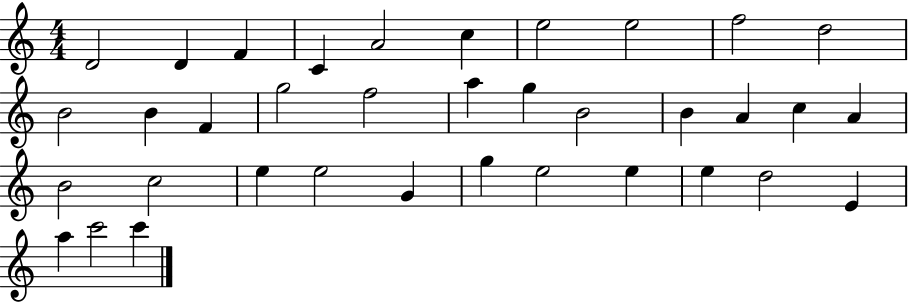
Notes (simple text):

D4/h D4/q F4/q C4/q A4/h C5/q E5/h E5/h F5/h D5/h B4/h B4/q F4/q G5/h F5/h A5/q G5/q B4/h B4/q A4/q C5/q A4/q B4/h C5/h E5/q E5/h G4/q G5/q E5/h E5/q E5/q D5/h E4/q A5/q C6/h C6/q